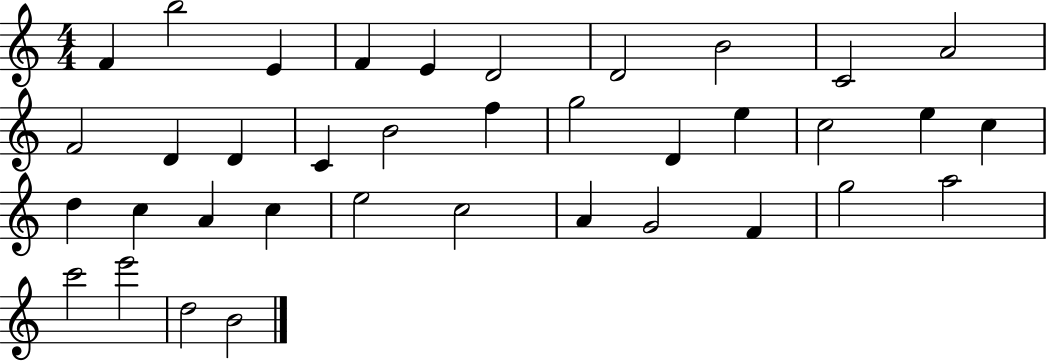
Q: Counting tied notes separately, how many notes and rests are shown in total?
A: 37